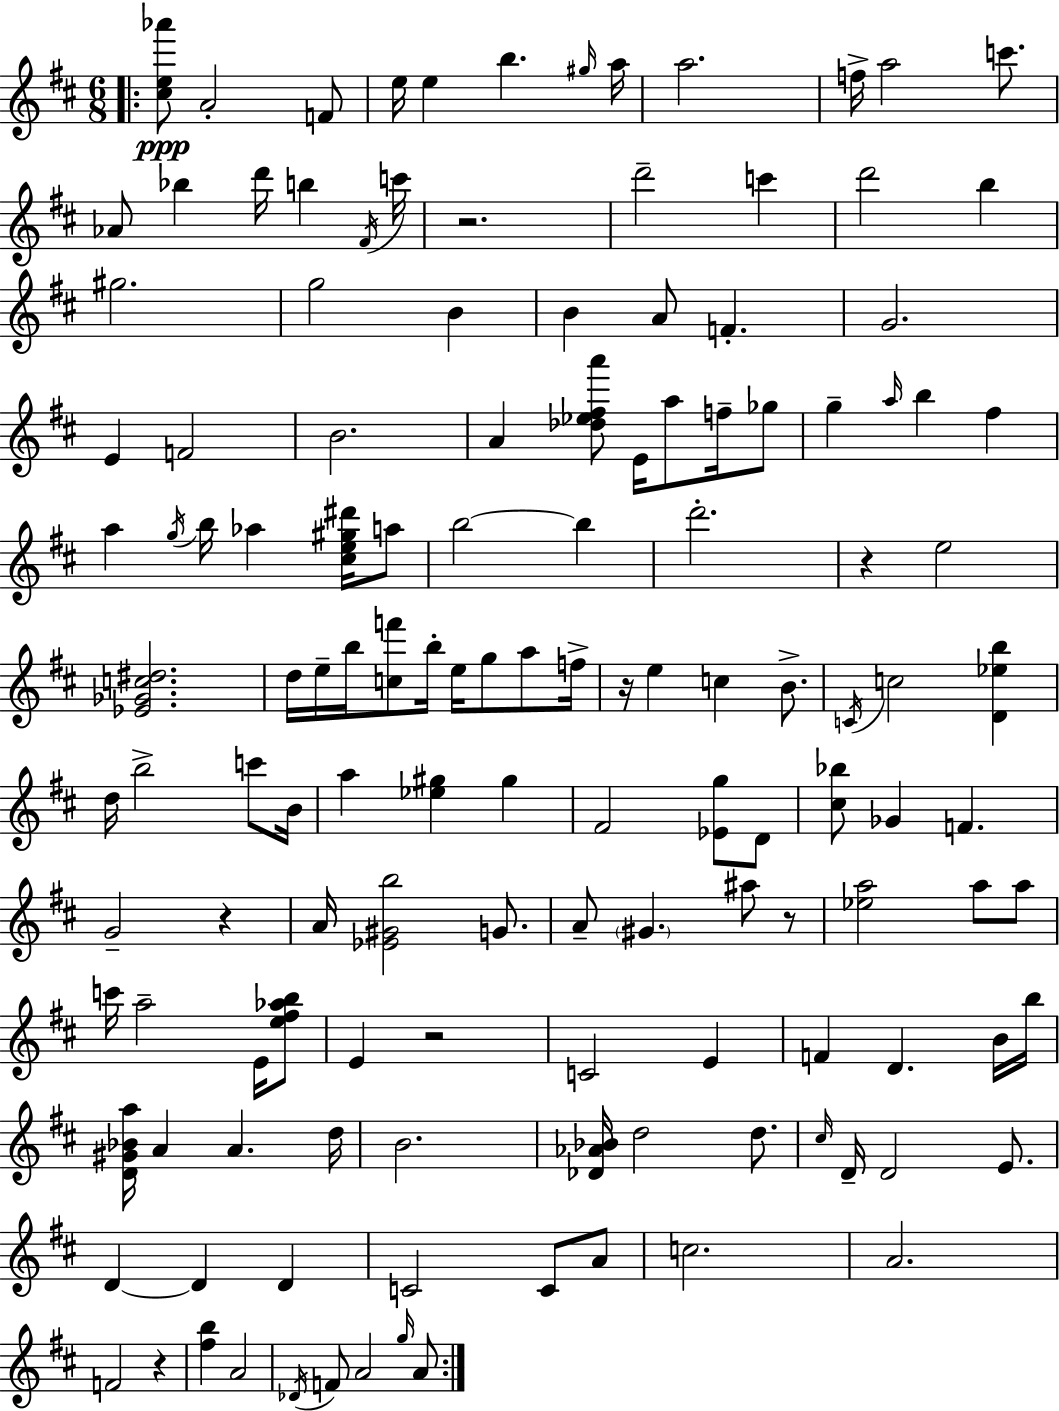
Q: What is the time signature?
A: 6/8